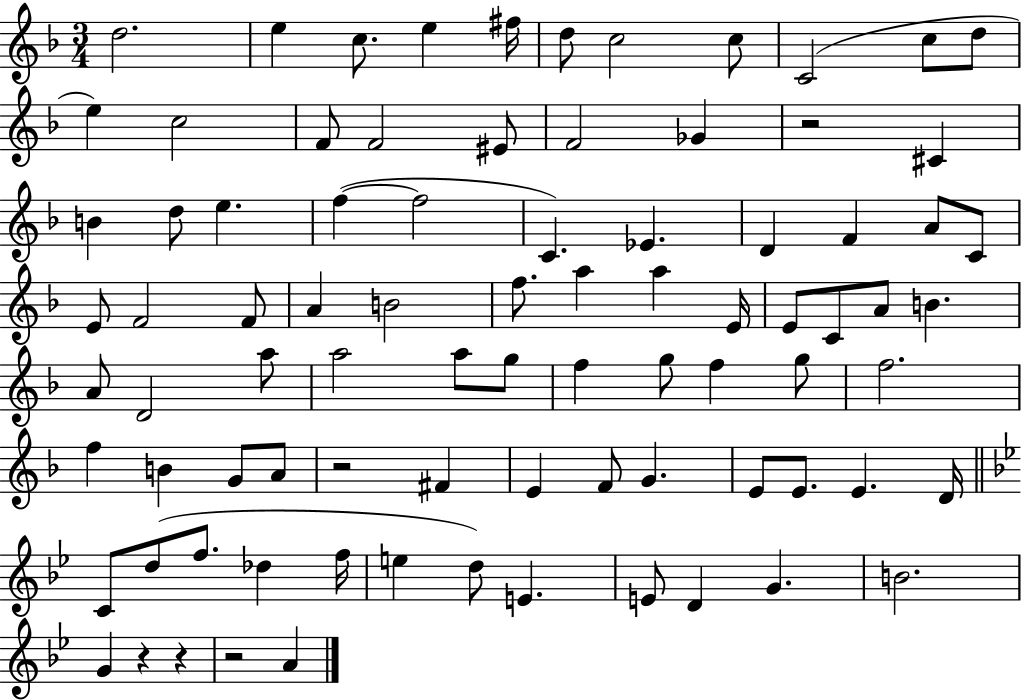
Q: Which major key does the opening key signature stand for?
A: F major